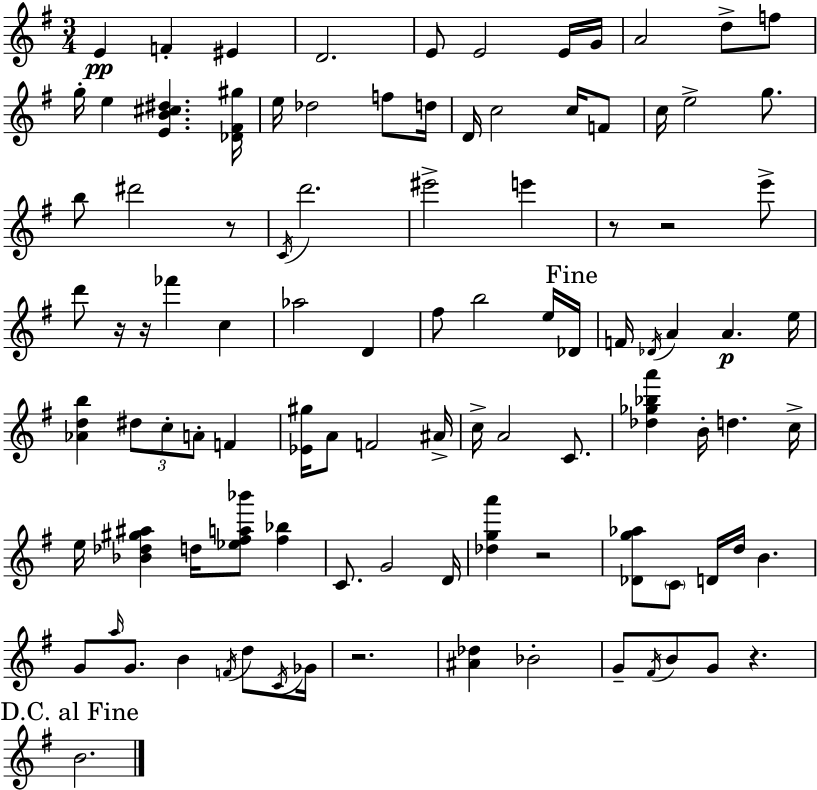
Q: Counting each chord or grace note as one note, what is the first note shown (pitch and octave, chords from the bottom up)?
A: E4